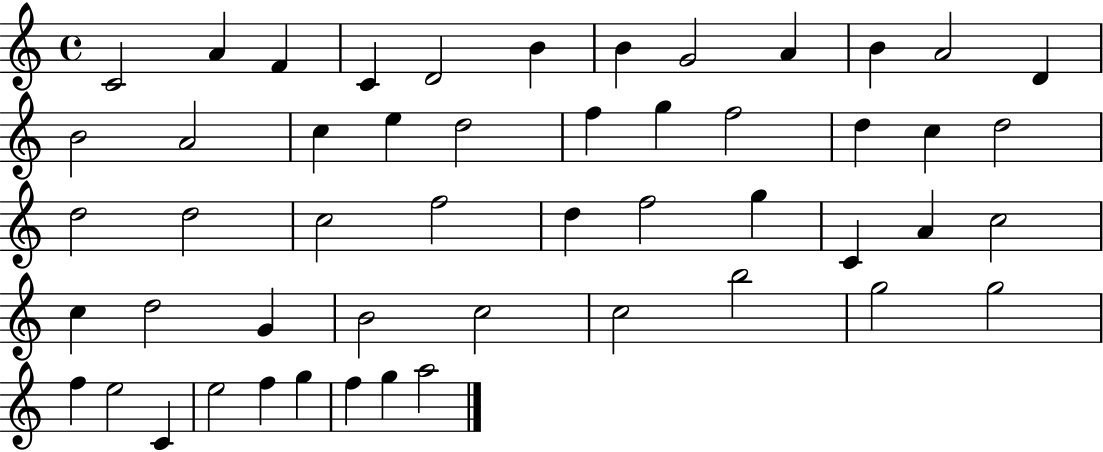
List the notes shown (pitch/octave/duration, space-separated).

C4/h A4/q F4/q C4/q D4/h B4/q B4/q G4/h A4/q B4/q A4/h D4/q B4/h A4/h C5/q E5/q D5/h F5/q G5/q F5/h D5/q C5/q D5/h D5/h D5/h C5/h F5/h D5/q F5/h G5/q C4/q A4/q C5/h C5/q D5/h G4/q B4/h C5/h C5/h B5/h G5/h G5/h F5/q E5/h C4/q E5/h F5/q G5/q F5/q G5/q A5/h